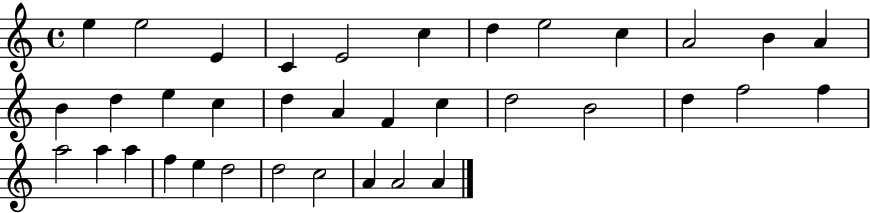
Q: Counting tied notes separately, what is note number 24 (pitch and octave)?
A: F5